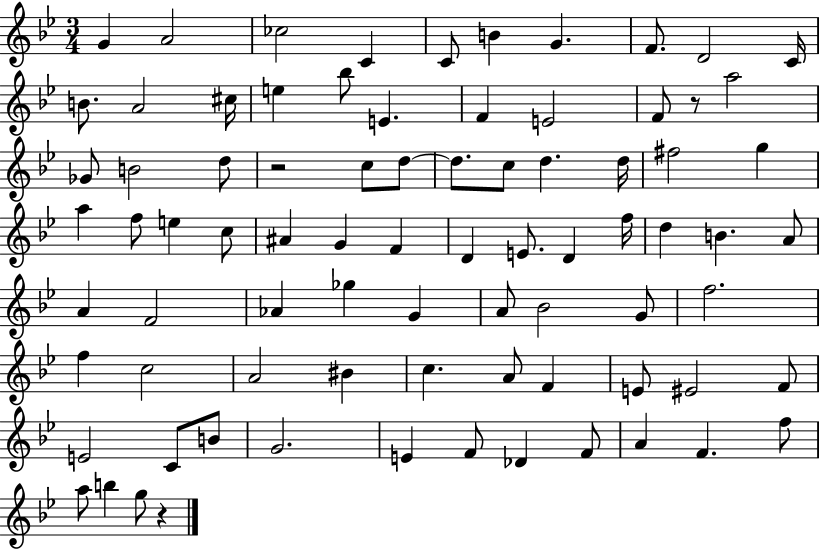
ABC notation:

X:1
T:
M:3/4
L:1/8
K:Bb
G2 A4 | _c4 =C2 | C =B2 G3 | F3/2 D4 C/2 |
=B3/2 A4 ^c/2 | =e2 b =E3 | F2 =E4 | F z a4 |
_G =B4 d | z4 c d- | d3/2 c d3 d/2 | ^f4 g2 |
a2 f =e2 c | ^A2 G2 F2 | D2 =E3/2 D2 f/2 | d2 =B3 A |
A2 F4 | _A2 _g2 =G2 | A B4 G | f6 |
f2 c4 | A4 ^B2 | c3 A F2 | =E ^E4 F |
=E4 C =B | G6 | =E2 F _D2 F | A2 F3 f |
a =b2 g z2 |]